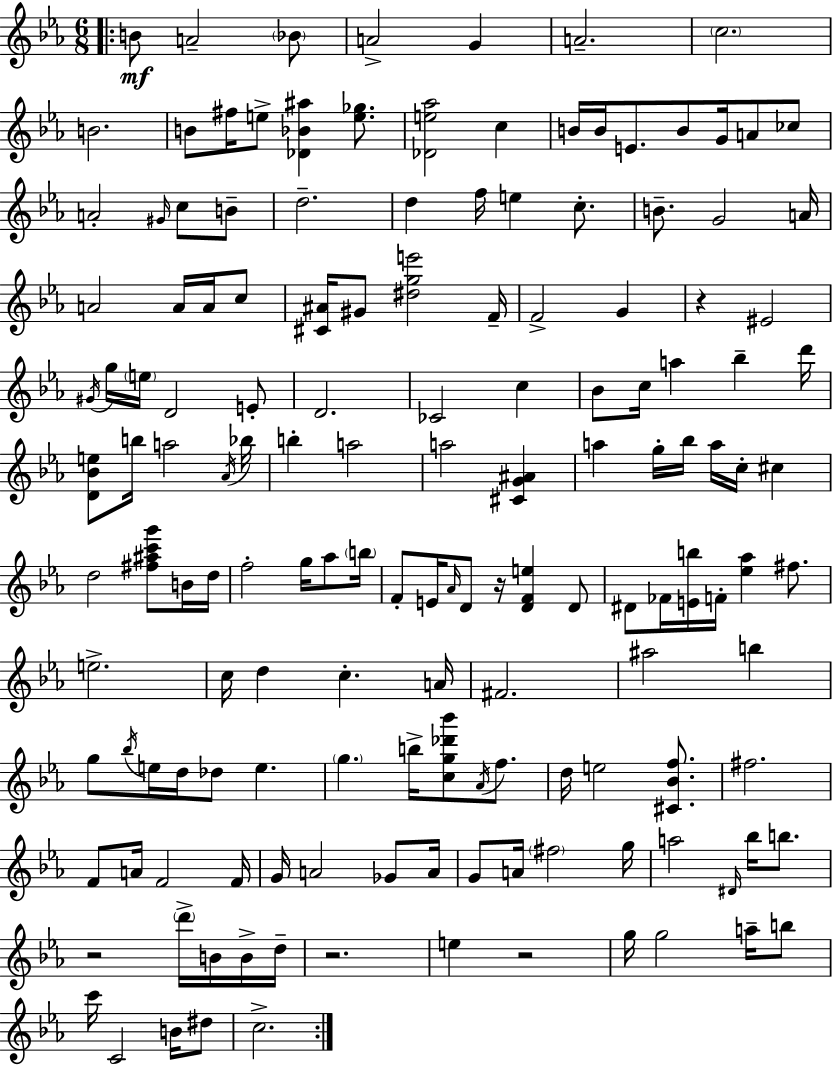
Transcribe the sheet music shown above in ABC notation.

X:1
T:
M:6/8
L:1/8
K:Eb
|: !mf!=B !tenuto!=A4 _B | !accent!=A4 G2 | !tenuto!=A6 | c6 |
=B6 | =B ^f/2 !accent!=e [_D_B^a]2 [=e_g]3/2 | [_D=ea]4 c2 | =B/2 =B/2 =E3/2 =B G/2 =A _c |
.=A4 {^G/2} c !tenuto!=B | !tenuto!d6 | d2 f/2 =e2 .c3/2 | !tenuto!=B3/2 G4 =A/2 |
=A4 =A/2 =A/2 c | [^C^A]/2 ^G [^d=g=e']4 !tenuto!F/2 | !accent!F4 G2 | z2 ^E4 |
{/^G/2} =g/2 =e/2 D4 .=E | D6 | _C4 =c2 | B c/2 =a2 !tenuto!b2 d'/2 |
[DB=e] =b/2 =a4 {/_A/2} _b/2 | .=b2 =a4 | =a4 [^CG^A]2 | =a2 .g/2 b/2 =a/2 .c/2 ^c2 |
d4 [^f^ac'g'] =B/2 d/2 | .f4 g/2 a =b/2 | .F =E/2 {A/2} D z/2 [DF=e]2 D | ^D _F/2 [=E=b]/2 .=F/2 [_ea]2 ^f3/2 |
!accent!=e6 | c/2 d2 .c3 =A/2 | ^F6 | ^a4 =b2 |
g {/b/2} =e/2 d/2 _d =e3 | g3 !accent!=b/2 [cg_d'_b'] {/A/2} f3/2 | d/2 =e4 [^CBf]3/2 | ^f6 |
F =A/2 F4 F/2 | G/2 =A4 _G =A/2 | G =A/2 ^f4 g/2 | =a4 {^D/2} b/2 =b3/2 |
z4 !accent!d'/2 =B/2 !accent!=B/2 !tenuto!d/2 | z6 | =e2 z4 | g/2 g4 !tenuto!=a/2 =b |
c'/2 C4 =B/2 ^d | !accent!c6 :|